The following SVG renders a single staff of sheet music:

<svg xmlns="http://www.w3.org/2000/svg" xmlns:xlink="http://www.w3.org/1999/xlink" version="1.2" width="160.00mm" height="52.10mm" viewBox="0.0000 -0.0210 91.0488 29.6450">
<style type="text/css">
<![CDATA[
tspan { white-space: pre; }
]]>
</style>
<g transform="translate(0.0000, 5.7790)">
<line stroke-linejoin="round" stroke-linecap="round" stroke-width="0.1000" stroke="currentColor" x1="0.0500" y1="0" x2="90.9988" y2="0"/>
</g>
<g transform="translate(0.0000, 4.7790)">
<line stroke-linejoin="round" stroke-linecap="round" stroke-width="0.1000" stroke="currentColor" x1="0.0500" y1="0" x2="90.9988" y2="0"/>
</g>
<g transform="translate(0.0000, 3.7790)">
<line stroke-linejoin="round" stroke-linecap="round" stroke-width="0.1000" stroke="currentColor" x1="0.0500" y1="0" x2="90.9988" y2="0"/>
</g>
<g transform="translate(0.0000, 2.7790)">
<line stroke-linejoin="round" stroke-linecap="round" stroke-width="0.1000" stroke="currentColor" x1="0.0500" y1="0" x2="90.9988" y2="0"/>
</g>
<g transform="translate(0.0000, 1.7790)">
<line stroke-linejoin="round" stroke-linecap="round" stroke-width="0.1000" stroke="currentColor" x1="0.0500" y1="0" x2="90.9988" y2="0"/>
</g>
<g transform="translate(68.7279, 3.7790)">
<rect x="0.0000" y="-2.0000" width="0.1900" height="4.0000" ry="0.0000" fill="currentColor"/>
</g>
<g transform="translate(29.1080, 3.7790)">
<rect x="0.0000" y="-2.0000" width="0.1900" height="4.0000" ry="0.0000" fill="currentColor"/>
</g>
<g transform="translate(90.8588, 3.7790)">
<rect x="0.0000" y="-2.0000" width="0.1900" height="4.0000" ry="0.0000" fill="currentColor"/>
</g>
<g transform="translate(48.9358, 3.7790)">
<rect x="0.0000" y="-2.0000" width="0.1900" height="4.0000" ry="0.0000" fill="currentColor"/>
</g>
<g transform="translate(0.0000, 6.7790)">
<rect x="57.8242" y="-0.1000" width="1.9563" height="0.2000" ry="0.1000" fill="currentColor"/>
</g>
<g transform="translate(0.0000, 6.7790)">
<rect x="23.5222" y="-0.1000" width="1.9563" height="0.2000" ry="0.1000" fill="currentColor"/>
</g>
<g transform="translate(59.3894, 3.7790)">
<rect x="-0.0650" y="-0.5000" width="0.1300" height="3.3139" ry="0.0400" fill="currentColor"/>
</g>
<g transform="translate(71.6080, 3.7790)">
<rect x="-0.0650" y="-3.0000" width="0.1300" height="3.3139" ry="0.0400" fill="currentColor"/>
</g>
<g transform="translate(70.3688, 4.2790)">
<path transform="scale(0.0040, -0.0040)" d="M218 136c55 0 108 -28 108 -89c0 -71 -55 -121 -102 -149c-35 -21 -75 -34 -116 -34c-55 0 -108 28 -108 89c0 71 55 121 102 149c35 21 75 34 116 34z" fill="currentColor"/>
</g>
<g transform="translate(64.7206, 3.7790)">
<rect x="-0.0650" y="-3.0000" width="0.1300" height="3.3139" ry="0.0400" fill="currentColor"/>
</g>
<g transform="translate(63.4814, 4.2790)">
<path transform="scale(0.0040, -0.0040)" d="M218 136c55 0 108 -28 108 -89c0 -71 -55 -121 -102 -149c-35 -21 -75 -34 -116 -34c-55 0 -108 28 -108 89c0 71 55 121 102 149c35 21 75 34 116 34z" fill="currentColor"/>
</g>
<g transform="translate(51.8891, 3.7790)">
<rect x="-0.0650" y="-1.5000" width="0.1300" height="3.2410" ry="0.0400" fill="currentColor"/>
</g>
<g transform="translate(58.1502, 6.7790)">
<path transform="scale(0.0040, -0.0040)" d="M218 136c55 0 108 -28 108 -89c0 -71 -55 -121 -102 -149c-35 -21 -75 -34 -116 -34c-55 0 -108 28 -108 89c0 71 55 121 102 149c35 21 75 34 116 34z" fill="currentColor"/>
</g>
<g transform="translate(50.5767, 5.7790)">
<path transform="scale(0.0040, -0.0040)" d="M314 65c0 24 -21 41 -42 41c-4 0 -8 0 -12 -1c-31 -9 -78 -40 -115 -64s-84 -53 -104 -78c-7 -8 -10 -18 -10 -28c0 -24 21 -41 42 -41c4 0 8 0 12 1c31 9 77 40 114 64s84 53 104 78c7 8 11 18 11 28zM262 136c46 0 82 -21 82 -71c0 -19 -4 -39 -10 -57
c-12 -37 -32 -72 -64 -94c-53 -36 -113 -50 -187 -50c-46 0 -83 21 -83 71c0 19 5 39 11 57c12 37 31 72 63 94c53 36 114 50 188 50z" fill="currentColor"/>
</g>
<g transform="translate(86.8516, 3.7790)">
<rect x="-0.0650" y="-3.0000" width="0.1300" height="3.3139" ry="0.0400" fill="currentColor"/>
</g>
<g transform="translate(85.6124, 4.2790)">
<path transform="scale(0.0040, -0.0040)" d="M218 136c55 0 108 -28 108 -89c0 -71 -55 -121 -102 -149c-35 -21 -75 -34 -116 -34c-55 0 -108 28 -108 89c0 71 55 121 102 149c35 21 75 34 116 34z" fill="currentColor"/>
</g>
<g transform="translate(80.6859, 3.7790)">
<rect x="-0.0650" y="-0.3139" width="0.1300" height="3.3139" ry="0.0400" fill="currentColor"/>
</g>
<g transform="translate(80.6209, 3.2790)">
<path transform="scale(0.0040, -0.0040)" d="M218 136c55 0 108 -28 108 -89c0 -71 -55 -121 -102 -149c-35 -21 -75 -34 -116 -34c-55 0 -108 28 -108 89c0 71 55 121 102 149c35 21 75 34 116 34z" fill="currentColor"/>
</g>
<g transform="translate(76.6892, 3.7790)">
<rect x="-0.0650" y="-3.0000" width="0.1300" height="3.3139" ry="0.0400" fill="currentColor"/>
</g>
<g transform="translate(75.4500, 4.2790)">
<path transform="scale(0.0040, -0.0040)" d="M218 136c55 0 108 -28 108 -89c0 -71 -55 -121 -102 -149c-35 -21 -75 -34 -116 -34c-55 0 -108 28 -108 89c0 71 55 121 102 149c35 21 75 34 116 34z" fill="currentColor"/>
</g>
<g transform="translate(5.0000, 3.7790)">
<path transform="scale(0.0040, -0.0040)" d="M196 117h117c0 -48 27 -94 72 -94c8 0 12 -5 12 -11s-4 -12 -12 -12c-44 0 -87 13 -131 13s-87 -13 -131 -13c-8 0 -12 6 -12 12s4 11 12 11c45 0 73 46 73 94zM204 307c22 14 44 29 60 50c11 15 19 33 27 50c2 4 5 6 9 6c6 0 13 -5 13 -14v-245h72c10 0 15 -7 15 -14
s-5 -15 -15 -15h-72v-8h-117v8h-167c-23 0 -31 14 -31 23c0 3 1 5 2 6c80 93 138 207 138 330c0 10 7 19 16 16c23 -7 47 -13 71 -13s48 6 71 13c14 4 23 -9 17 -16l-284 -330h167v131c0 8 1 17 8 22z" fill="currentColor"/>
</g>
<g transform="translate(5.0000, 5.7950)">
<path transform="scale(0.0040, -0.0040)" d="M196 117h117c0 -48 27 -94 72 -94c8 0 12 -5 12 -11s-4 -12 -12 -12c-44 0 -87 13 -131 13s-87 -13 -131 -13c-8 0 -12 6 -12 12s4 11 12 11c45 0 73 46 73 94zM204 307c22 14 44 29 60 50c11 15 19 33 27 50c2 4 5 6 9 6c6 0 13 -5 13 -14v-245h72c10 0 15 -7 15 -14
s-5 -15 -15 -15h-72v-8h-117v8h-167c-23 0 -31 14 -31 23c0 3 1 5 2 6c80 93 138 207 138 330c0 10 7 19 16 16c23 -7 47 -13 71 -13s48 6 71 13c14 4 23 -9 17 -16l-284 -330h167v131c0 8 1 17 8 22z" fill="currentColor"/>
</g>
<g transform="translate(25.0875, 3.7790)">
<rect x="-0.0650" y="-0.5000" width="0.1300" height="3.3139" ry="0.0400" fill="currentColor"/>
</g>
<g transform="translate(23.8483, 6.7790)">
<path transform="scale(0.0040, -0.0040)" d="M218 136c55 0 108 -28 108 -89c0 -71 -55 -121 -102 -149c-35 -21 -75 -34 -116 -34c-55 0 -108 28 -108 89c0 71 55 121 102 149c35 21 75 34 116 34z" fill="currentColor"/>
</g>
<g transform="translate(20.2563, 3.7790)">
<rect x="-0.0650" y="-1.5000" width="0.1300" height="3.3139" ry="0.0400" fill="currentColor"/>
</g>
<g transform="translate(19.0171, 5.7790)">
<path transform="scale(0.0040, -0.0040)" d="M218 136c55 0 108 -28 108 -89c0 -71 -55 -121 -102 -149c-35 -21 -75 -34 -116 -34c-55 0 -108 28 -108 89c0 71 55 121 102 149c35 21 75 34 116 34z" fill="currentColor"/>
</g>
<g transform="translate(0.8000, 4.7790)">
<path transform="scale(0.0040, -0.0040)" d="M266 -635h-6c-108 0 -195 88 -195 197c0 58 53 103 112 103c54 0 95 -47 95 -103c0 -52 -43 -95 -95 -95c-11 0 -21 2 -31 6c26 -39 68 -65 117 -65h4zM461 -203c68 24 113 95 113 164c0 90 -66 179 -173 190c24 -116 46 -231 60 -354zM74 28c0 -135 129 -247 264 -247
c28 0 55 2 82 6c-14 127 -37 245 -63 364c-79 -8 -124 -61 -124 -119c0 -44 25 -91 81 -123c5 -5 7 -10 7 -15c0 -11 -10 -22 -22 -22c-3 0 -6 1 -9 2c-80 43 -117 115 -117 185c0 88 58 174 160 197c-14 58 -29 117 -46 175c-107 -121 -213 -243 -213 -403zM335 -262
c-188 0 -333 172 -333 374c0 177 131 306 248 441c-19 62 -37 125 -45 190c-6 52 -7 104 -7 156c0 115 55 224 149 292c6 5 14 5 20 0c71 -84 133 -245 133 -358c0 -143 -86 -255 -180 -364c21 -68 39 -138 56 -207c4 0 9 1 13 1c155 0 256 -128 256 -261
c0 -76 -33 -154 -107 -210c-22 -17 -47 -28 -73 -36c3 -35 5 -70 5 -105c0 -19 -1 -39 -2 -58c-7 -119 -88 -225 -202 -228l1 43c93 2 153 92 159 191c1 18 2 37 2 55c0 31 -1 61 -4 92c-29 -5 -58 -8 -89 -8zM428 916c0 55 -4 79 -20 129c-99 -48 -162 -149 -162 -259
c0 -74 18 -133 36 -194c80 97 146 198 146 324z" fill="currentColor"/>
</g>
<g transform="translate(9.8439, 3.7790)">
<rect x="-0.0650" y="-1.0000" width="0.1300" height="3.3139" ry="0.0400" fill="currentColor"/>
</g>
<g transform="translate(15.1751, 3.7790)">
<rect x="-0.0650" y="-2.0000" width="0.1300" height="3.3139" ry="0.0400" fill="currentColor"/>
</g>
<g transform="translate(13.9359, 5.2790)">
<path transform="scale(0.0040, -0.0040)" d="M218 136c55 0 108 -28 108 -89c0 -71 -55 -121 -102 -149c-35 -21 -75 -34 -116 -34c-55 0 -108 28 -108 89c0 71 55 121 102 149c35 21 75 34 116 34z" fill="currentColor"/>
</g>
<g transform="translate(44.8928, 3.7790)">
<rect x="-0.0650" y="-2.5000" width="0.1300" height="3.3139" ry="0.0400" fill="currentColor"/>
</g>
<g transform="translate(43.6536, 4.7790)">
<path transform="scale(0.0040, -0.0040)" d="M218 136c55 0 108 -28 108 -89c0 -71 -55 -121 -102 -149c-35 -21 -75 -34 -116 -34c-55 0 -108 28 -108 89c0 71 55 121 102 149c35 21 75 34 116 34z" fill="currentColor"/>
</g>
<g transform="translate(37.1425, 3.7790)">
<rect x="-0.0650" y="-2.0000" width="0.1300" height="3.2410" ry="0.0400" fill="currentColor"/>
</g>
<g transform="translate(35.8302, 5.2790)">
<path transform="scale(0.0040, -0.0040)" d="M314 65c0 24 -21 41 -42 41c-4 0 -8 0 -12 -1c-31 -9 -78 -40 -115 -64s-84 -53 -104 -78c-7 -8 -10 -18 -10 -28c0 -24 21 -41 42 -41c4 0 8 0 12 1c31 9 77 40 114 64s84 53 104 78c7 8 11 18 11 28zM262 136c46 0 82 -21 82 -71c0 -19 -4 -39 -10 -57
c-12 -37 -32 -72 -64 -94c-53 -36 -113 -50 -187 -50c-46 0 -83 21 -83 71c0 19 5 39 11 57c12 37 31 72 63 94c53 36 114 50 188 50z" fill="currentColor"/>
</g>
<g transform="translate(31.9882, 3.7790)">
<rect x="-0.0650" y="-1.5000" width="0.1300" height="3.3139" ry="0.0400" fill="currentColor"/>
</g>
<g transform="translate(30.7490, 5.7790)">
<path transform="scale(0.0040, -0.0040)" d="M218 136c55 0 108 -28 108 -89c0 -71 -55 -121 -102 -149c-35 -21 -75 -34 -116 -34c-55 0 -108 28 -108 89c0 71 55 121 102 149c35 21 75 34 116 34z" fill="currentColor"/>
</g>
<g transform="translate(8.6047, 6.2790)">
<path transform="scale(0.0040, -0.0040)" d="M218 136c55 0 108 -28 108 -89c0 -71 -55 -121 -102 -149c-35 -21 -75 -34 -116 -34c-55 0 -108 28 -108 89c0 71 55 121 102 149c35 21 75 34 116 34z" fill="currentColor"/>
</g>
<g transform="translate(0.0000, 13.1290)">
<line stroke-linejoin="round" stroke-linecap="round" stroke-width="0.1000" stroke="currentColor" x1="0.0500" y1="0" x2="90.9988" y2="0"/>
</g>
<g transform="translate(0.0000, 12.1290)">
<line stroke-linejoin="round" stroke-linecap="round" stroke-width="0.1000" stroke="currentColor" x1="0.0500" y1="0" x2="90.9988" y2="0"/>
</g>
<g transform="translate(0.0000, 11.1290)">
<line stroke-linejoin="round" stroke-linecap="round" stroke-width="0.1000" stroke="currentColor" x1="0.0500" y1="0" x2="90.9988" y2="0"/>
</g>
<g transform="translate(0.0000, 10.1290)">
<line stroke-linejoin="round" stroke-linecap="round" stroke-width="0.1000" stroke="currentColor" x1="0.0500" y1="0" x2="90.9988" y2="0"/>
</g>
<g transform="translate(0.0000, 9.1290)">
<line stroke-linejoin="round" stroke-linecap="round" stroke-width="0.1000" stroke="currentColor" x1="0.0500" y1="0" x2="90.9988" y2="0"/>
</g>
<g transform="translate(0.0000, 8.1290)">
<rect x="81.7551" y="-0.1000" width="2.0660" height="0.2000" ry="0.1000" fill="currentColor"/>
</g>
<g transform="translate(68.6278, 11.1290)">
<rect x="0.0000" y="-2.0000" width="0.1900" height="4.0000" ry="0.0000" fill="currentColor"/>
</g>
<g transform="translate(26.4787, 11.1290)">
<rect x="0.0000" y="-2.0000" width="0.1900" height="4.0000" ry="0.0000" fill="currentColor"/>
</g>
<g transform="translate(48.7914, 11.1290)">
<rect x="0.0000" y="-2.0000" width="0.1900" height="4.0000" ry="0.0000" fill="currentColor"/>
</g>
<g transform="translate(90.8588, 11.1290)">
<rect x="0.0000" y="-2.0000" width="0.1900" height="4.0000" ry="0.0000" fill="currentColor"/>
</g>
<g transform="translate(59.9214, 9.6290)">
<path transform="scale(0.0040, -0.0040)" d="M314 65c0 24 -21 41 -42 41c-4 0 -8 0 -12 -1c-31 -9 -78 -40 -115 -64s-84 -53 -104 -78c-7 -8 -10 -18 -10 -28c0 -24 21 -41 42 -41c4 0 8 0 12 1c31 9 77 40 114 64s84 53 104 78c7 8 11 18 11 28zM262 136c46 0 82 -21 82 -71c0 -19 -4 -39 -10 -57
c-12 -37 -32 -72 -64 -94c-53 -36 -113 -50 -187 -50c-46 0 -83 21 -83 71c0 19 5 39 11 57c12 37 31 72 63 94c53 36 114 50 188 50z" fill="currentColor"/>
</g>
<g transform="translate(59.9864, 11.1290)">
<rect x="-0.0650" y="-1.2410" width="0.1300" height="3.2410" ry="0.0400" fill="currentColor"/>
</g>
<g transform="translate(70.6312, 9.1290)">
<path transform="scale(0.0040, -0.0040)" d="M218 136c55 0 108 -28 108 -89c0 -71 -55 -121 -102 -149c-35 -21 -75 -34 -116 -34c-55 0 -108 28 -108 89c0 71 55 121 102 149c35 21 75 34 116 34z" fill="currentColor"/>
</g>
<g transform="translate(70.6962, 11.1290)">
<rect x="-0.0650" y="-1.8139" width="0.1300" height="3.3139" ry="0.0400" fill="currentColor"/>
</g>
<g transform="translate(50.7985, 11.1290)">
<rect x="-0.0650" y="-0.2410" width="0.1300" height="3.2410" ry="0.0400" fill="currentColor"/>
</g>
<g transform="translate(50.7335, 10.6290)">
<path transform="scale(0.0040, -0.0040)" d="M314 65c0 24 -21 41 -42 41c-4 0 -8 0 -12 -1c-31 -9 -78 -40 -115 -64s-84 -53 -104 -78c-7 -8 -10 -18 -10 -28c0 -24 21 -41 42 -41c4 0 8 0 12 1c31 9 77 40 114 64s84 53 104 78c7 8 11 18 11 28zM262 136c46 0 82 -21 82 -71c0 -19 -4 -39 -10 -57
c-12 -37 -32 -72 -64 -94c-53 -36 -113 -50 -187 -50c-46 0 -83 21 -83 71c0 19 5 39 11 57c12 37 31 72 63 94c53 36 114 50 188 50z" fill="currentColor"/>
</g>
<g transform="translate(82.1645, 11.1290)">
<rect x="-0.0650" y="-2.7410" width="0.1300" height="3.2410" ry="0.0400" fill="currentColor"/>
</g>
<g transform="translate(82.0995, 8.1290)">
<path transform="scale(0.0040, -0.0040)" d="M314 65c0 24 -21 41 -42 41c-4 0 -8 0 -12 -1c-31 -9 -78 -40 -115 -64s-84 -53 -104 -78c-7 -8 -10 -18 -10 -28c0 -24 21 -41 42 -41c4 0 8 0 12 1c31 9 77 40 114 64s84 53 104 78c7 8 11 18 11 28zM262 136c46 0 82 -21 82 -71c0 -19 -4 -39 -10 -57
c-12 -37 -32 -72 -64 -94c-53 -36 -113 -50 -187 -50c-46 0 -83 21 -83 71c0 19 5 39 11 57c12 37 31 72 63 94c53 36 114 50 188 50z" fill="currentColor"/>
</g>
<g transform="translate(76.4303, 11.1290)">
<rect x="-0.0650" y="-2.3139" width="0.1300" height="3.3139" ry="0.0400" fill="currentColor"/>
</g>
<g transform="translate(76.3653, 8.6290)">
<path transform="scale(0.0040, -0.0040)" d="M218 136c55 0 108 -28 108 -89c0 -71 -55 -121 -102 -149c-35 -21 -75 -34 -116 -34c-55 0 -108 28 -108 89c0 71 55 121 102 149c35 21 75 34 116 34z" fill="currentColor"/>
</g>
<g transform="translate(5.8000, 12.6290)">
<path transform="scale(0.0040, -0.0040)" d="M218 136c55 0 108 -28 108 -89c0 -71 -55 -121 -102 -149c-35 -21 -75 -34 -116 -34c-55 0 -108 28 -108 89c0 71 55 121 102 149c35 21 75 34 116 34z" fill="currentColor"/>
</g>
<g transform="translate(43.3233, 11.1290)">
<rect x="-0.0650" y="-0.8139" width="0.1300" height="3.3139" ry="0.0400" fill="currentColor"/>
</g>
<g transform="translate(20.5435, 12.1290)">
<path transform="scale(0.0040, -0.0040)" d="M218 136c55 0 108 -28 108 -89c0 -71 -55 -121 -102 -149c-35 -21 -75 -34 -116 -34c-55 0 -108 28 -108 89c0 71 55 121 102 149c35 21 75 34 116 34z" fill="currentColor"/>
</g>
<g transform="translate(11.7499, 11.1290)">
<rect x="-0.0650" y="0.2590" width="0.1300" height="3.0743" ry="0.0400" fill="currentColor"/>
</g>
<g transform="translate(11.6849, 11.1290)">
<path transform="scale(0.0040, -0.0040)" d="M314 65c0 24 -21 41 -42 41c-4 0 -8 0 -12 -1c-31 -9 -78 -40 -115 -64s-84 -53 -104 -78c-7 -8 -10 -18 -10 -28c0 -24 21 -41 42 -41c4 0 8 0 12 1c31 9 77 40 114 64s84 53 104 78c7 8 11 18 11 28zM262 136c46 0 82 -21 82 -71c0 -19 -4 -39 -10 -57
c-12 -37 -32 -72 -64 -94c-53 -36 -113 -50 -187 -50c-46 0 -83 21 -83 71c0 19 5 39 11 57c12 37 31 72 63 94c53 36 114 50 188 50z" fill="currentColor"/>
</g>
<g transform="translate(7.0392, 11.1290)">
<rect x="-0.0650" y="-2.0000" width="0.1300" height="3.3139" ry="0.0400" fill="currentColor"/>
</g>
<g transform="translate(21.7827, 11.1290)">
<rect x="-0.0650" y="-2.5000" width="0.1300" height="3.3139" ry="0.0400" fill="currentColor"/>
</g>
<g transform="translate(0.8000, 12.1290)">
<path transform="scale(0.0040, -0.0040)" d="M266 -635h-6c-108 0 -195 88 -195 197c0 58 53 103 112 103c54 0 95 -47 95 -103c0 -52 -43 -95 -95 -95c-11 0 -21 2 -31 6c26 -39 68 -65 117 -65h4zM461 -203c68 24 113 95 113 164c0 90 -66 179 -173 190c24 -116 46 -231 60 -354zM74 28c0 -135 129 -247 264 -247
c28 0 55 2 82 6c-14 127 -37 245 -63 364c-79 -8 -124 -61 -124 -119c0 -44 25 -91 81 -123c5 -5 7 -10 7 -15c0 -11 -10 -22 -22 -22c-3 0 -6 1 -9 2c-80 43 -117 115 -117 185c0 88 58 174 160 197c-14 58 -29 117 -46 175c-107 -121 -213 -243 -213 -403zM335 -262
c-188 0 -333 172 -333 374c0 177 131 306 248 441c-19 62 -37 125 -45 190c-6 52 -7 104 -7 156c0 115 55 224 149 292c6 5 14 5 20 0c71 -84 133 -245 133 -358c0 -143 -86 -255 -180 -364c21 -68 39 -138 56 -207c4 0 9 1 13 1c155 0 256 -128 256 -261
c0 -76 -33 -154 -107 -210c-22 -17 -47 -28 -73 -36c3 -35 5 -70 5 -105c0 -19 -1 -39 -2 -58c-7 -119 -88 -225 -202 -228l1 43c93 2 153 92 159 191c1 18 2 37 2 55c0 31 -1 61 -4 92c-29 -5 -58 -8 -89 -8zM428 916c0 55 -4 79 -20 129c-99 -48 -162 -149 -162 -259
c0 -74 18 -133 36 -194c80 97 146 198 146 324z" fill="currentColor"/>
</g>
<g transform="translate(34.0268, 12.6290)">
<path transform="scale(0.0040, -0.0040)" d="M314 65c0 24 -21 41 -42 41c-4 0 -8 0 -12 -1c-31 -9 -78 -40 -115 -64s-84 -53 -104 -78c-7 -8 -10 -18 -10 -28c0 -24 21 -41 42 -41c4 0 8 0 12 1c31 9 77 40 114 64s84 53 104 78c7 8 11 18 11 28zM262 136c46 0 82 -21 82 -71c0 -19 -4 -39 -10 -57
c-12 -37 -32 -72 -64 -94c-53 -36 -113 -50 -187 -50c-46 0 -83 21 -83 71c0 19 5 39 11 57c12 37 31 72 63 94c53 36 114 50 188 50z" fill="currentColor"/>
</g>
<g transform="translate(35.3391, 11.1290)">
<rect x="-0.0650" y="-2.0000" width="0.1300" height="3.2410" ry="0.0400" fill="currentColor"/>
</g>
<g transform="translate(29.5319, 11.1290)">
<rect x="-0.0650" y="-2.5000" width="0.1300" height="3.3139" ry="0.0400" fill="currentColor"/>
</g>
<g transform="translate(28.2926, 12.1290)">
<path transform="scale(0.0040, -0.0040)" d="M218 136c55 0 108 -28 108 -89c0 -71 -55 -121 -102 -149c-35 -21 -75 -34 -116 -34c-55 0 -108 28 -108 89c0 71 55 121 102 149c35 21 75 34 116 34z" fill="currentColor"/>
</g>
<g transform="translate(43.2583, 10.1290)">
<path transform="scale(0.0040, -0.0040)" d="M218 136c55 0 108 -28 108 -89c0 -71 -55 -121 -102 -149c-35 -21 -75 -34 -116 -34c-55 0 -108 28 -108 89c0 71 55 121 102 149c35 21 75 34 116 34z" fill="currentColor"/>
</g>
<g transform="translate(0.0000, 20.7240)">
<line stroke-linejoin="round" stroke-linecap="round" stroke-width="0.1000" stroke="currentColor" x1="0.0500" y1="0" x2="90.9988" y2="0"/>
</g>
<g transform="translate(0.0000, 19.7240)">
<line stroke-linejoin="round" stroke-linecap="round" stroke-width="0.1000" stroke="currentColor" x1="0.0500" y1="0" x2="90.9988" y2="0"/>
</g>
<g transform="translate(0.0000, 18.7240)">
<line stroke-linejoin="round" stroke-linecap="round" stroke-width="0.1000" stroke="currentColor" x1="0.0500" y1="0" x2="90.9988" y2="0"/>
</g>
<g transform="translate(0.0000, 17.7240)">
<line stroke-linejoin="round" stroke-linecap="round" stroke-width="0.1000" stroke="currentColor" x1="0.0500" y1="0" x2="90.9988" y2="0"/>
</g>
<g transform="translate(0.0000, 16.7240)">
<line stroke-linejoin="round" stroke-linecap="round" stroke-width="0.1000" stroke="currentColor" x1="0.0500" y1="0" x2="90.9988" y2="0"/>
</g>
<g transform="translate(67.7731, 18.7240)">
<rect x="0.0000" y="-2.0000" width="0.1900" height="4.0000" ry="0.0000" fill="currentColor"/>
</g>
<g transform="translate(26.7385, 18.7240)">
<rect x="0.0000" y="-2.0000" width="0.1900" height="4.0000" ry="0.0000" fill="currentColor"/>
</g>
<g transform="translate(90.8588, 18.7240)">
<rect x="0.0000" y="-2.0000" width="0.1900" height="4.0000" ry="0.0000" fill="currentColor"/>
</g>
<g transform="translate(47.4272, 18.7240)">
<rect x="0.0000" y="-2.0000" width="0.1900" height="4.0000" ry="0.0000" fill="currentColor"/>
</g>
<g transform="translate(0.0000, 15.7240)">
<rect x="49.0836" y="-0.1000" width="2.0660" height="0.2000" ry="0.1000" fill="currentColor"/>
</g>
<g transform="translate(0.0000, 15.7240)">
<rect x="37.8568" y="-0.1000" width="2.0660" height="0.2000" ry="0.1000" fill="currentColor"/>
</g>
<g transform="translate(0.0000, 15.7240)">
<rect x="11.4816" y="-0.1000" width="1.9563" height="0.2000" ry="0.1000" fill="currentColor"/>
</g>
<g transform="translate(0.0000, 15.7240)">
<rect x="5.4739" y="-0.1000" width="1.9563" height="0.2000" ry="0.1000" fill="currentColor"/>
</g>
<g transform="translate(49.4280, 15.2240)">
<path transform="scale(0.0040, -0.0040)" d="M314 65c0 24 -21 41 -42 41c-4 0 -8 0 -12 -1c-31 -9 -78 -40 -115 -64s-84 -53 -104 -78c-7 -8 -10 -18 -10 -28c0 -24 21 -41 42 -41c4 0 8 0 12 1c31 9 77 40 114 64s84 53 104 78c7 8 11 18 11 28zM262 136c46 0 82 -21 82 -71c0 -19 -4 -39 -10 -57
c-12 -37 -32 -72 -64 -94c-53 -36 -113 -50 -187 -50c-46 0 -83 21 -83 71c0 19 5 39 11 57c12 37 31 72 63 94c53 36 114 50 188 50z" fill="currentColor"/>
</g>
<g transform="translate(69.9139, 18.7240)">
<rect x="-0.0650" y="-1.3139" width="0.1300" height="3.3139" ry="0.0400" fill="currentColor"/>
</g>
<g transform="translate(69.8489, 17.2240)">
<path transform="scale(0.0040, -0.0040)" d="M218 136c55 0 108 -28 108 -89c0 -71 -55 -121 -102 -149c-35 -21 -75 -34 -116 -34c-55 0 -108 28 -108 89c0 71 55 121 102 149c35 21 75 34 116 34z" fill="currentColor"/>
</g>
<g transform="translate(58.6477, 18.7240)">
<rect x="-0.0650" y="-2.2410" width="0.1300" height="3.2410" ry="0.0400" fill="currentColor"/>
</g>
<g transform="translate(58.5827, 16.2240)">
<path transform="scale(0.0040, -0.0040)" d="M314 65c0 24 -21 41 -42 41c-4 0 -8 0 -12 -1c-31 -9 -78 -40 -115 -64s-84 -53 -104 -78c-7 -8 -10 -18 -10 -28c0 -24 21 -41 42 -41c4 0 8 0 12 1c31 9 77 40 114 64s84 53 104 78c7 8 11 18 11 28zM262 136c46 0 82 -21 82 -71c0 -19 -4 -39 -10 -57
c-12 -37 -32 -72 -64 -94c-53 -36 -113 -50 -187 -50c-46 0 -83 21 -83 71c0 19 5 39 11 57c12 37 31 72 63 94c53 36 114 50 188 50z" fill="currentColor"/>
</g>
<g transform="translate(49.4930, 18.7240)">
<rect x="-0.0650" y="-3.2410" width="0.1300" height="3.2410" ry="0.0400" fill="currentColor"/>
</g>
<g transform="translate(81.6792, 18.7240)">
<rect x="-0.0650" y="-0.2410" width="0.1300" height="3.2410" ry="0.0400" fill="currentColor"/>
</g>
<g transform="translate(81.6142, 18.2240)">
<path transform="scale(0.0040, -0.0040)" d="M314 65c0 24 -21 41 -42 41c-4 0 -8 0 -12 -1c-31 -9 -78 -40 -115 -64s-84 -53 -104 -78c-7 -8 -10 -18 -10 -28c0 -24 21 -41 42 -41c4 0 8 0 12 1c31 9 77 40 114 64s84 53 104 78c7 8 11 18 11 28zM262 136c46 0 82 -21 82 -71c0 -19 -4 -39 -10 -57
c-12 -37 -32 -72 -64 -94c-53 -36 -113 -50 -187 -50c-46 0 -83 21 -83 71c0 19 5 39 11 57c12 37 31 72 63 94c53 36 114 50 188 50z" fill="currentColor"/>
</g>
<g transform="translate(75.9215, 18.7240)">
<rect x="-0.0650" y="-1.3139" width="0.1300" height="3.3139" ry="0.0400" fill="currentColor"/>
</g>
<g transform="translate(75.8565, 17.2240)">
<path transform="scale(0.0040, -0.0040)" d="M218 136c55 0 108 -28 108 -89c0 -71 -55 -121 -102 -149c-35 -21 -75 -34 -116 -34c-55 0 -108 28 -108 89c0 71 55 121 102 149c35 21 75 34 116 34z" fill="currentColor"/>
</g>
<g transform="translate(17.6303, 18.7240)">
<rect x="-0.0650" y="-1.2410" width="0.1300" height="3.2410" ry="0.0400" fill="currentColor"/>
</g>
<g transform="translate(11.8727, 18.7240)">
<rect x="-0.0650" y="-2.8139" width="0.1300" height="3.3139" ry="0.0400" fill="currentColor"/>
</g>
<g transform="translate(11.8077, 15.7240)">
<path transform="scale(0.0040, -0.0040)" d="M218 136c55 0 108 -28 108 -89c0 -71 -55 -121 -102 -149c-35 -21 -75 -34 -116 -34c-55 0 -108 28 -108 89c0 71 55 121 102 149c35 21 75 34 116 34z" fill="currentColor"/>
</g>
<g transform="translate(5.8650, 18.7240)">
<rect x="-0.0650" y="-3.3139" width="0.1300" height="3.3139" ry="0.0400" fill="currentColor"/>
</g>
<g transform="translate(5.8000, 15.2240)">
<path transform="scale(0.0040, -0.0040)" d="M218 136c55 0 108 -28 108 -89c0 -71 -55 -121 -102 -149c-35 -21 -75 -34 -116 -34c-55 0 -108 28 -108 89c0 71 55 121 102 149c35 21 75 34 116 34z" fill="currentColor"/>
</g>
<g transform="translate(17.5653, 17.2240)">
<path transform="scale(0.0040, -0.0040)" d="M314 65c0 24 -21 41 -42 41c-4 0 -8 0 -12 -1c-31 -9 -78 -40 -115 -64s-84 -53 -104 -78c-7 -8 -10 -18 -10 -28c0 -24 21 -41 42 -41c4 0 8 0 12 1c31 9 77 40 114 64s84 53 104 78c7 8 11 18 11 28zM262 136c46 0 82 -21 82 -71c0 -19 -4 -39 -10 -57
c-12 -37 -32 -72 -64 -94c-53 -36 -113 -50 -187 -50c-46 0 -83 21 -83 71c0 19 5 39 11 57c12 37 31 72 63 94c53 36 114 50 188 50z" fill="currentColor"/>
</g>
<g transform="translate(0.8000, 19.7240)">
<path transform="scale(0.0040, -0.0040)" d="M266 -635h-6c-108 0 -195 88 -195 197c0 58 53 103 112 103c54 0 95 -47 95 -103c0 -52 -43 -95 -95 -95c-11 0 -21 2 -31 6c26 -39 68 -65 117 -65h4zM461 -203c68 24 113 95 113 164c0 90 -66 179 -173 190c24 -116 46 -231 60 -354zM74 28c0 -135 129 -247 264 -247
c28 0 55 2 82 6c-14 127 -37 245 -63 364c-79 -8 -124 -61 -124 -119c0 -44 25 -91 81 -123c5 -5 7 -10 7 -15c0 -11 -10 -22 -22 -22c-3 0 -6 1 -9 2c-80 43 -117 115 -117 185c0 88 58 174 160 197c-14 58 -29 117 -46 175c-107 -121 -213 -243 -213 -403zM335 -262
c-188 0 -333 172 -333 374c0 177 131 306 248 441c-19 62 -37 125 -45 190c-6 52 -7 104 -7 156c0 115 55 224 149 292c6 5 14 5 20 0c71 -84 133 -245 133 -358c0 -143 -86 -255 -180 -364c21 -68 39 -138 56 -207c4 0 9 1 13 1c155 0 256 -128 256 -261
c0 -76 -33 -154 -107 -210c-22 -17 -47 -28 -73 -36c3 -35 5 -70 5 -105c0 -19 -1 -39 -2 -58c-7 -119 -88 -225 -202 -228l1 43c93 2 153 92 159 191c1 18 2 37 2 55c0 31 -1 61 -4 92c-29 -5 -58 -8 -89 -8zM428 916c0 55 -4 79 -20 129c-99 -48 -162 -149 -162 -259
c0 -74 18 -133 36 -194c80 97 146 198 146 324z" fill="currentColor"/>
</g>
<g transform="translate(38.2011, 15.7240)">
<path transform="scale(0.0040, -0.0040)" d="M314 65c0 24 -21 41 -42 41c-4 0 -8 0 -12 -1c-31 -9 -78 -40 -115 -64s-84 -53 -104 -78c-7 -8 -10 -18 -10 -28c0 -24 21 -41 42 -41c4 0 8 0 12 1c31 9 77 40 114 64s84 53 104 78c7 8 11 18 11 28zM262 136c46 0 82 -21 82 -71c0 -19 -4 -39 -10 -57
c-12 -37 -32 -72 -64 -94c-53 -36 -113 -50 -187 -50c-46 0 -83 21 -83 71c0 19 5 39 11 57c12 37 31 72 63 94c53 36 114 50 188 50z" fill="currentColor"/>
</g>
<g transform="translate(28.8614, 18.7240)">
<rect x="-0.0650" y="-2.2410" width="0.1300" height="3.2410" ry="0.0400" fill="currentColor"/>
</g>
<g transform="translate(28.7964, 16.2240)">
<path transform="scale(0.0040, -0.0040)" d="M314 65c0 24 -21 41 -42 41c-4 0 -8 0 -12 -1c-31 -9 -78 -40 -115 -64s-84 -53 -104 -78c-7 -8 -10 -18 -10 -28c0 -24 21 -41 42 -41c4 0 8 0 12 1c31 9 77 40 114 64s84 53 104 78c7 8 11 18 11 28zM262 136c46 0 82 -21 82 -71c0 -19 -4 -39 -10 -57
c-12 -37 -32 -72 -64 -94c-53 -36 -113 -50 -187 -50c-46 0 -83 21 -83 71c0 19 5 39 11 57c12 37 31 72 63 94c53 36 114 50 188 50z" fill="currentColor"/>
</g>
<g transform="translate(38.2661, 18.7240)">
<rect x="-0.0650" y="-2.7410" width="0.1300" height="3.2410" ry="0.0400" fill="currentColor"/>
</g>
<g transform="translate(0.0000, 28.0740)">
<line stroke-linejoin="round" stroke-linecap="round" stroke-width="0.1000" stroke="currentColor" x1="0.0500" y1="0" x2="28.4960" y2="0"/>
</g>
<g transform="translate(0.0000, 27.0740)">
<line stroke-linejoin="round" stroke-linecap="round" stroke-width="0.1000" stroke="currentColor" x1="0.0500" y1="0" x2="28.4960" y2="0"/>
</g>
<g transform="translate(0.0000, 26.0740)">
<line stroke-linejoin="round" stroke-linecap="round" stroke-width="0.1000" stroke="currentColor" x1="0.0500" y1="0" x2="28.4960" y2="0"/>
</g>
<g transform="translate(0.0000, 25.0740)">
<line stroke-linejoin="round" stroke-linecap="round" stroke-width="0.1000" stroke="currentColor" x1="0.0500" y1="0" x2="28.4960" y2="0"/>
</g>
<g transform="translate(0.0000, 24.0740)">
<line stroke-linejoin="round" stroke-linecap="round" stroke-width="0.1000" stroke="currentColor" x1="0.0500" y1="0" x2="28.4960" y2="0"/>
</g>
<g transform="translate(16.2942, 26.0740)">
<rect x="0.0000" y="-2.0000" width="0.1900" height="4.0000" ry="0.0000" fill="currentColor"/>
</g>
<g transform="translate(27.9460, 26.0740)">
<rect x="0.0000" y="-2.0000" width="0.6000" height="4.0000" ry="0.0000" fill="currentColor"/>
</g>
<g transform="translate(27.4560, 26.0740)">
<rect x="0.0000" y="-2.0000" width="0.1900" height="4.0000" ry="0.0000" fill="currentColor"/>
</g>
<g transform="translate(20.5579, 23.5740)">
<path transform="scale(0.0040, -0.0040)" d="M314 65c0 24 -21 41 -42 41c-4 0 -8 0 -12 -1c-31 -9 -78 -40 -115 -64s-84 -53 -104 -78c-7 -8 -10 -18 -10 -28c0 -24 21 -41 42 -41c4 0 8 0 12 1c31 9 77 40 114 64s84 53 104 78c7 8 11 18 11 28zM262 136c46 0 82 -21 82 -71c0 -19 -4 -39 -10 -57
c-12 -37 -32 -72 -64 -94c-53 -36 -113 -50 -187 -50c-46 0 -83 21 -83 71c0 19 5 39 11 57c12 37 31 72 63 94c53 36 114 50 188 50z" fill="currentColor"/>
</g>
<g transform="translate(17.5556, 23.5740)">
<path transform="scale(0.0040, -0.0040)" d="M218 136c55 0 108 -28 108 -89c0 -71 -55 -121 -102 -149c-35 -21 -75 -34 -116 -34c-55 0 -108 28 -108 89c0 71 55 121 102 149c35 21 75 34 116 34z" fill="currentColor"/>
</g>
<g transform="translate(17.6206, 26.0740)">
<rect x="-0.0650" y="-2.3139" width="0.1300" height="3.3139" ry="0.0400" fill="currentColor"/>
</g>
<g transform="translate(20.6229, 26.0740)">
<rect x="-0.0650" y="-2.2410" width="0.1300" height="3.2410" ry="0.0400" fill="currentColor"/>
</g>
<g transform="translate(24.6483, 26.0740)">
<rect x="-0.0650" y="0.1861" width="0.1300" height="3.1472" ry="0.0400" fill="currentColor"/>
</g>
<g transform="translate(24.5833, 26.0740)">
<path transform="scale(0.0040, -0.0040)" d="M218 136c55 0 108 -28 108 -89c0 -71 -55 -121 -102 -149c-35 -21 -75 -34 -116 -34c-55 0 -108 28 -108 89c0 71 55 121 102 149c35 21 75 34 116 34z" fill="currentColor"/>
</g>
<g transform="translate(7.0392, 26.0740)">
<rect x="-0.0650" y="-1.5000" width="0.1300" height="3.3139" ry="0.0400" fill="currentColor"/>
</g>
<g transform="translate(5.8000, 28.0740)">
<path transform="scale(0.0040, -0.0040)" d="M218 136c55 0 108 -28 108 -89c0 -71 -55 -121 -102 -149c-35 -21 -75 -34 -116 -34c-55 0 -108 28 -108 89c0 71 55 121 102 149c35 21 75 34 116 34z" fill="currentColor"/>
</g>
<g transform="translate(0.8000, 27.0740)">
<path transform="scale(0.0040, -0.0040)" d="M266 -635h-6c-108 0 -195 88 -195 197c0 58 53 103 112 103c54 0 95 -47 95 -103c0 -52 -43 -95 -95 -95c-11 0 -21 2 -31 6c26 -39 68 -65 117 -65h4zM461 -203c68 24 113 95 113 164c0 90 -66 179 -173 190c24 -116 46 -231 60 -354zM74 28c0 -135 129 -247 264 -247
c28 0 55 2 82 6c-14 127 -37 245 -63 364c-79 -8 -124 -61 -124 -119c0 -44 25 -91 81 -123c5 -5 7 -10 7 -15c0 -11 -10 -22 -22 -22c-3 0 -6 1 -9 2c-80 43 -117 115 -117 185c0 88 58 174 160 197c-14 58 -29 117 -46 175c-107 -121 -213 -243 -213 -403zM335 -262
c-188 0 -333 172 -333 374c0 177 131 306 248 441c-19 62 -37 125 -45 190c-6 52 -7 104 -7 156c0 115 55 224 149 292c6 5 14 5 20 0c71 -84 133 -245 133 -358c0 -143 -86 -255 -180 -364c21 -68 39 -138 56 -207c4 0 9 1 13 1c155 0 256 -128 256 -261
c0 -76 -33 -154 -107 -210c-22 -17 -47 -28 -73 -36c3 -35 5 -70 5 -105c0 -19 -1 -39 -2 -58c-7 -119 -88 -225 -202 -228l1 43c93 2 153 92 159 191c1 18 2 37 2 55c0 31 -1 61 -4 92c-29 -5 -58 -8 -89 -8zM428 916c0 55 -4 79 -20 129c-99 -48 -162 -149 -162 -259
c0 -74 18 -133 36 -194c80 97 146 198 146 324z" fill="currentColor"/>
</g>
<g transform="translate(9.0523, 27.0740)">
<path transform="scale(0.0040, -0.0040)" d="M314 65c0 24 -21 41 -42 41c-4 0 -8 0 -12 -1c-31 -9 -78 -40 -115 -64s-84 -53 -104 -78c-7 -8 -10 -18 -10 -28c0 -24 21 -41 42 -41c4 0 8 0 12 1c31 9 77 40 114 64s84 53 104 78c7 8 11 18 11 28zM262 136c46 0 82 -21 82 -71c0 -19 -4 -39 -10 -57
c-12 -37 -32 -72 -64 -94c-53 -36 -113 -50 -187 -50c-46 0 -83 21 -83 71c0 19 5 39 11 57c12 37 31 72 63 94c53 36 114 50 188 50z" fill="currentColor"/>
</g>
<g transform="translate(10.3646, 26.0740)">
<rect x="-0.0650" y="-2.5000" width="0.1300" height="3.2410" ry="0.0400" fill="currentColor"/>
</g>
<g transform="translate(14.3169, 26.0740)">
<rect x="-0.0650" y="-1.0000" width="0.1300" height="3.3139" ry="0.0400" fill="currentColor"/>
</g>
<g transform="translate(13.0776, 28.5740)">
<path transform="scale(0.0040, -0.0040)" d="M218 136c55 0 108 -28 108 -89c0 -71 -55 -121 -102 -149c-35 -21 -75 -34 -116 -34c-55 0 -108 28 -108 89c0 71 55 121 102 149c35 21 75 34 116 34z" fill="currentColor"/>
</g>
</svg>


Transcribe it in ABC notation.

X:1
T:
M:4/4
L:1/8
K:C
D2 F2 E2 C2 | E2 F4 G2 | E4 C2 A2 | A2 A2 c2 A2 |
F2 B4 G2 | G2 F4 d2 | c4 e4 | f2 g2 a4 |
b2 a2 e4 | g4 a4 | b4 g4 | e2 e2 c4 |
E2 G4 D2 | g2 g4 B2 |]